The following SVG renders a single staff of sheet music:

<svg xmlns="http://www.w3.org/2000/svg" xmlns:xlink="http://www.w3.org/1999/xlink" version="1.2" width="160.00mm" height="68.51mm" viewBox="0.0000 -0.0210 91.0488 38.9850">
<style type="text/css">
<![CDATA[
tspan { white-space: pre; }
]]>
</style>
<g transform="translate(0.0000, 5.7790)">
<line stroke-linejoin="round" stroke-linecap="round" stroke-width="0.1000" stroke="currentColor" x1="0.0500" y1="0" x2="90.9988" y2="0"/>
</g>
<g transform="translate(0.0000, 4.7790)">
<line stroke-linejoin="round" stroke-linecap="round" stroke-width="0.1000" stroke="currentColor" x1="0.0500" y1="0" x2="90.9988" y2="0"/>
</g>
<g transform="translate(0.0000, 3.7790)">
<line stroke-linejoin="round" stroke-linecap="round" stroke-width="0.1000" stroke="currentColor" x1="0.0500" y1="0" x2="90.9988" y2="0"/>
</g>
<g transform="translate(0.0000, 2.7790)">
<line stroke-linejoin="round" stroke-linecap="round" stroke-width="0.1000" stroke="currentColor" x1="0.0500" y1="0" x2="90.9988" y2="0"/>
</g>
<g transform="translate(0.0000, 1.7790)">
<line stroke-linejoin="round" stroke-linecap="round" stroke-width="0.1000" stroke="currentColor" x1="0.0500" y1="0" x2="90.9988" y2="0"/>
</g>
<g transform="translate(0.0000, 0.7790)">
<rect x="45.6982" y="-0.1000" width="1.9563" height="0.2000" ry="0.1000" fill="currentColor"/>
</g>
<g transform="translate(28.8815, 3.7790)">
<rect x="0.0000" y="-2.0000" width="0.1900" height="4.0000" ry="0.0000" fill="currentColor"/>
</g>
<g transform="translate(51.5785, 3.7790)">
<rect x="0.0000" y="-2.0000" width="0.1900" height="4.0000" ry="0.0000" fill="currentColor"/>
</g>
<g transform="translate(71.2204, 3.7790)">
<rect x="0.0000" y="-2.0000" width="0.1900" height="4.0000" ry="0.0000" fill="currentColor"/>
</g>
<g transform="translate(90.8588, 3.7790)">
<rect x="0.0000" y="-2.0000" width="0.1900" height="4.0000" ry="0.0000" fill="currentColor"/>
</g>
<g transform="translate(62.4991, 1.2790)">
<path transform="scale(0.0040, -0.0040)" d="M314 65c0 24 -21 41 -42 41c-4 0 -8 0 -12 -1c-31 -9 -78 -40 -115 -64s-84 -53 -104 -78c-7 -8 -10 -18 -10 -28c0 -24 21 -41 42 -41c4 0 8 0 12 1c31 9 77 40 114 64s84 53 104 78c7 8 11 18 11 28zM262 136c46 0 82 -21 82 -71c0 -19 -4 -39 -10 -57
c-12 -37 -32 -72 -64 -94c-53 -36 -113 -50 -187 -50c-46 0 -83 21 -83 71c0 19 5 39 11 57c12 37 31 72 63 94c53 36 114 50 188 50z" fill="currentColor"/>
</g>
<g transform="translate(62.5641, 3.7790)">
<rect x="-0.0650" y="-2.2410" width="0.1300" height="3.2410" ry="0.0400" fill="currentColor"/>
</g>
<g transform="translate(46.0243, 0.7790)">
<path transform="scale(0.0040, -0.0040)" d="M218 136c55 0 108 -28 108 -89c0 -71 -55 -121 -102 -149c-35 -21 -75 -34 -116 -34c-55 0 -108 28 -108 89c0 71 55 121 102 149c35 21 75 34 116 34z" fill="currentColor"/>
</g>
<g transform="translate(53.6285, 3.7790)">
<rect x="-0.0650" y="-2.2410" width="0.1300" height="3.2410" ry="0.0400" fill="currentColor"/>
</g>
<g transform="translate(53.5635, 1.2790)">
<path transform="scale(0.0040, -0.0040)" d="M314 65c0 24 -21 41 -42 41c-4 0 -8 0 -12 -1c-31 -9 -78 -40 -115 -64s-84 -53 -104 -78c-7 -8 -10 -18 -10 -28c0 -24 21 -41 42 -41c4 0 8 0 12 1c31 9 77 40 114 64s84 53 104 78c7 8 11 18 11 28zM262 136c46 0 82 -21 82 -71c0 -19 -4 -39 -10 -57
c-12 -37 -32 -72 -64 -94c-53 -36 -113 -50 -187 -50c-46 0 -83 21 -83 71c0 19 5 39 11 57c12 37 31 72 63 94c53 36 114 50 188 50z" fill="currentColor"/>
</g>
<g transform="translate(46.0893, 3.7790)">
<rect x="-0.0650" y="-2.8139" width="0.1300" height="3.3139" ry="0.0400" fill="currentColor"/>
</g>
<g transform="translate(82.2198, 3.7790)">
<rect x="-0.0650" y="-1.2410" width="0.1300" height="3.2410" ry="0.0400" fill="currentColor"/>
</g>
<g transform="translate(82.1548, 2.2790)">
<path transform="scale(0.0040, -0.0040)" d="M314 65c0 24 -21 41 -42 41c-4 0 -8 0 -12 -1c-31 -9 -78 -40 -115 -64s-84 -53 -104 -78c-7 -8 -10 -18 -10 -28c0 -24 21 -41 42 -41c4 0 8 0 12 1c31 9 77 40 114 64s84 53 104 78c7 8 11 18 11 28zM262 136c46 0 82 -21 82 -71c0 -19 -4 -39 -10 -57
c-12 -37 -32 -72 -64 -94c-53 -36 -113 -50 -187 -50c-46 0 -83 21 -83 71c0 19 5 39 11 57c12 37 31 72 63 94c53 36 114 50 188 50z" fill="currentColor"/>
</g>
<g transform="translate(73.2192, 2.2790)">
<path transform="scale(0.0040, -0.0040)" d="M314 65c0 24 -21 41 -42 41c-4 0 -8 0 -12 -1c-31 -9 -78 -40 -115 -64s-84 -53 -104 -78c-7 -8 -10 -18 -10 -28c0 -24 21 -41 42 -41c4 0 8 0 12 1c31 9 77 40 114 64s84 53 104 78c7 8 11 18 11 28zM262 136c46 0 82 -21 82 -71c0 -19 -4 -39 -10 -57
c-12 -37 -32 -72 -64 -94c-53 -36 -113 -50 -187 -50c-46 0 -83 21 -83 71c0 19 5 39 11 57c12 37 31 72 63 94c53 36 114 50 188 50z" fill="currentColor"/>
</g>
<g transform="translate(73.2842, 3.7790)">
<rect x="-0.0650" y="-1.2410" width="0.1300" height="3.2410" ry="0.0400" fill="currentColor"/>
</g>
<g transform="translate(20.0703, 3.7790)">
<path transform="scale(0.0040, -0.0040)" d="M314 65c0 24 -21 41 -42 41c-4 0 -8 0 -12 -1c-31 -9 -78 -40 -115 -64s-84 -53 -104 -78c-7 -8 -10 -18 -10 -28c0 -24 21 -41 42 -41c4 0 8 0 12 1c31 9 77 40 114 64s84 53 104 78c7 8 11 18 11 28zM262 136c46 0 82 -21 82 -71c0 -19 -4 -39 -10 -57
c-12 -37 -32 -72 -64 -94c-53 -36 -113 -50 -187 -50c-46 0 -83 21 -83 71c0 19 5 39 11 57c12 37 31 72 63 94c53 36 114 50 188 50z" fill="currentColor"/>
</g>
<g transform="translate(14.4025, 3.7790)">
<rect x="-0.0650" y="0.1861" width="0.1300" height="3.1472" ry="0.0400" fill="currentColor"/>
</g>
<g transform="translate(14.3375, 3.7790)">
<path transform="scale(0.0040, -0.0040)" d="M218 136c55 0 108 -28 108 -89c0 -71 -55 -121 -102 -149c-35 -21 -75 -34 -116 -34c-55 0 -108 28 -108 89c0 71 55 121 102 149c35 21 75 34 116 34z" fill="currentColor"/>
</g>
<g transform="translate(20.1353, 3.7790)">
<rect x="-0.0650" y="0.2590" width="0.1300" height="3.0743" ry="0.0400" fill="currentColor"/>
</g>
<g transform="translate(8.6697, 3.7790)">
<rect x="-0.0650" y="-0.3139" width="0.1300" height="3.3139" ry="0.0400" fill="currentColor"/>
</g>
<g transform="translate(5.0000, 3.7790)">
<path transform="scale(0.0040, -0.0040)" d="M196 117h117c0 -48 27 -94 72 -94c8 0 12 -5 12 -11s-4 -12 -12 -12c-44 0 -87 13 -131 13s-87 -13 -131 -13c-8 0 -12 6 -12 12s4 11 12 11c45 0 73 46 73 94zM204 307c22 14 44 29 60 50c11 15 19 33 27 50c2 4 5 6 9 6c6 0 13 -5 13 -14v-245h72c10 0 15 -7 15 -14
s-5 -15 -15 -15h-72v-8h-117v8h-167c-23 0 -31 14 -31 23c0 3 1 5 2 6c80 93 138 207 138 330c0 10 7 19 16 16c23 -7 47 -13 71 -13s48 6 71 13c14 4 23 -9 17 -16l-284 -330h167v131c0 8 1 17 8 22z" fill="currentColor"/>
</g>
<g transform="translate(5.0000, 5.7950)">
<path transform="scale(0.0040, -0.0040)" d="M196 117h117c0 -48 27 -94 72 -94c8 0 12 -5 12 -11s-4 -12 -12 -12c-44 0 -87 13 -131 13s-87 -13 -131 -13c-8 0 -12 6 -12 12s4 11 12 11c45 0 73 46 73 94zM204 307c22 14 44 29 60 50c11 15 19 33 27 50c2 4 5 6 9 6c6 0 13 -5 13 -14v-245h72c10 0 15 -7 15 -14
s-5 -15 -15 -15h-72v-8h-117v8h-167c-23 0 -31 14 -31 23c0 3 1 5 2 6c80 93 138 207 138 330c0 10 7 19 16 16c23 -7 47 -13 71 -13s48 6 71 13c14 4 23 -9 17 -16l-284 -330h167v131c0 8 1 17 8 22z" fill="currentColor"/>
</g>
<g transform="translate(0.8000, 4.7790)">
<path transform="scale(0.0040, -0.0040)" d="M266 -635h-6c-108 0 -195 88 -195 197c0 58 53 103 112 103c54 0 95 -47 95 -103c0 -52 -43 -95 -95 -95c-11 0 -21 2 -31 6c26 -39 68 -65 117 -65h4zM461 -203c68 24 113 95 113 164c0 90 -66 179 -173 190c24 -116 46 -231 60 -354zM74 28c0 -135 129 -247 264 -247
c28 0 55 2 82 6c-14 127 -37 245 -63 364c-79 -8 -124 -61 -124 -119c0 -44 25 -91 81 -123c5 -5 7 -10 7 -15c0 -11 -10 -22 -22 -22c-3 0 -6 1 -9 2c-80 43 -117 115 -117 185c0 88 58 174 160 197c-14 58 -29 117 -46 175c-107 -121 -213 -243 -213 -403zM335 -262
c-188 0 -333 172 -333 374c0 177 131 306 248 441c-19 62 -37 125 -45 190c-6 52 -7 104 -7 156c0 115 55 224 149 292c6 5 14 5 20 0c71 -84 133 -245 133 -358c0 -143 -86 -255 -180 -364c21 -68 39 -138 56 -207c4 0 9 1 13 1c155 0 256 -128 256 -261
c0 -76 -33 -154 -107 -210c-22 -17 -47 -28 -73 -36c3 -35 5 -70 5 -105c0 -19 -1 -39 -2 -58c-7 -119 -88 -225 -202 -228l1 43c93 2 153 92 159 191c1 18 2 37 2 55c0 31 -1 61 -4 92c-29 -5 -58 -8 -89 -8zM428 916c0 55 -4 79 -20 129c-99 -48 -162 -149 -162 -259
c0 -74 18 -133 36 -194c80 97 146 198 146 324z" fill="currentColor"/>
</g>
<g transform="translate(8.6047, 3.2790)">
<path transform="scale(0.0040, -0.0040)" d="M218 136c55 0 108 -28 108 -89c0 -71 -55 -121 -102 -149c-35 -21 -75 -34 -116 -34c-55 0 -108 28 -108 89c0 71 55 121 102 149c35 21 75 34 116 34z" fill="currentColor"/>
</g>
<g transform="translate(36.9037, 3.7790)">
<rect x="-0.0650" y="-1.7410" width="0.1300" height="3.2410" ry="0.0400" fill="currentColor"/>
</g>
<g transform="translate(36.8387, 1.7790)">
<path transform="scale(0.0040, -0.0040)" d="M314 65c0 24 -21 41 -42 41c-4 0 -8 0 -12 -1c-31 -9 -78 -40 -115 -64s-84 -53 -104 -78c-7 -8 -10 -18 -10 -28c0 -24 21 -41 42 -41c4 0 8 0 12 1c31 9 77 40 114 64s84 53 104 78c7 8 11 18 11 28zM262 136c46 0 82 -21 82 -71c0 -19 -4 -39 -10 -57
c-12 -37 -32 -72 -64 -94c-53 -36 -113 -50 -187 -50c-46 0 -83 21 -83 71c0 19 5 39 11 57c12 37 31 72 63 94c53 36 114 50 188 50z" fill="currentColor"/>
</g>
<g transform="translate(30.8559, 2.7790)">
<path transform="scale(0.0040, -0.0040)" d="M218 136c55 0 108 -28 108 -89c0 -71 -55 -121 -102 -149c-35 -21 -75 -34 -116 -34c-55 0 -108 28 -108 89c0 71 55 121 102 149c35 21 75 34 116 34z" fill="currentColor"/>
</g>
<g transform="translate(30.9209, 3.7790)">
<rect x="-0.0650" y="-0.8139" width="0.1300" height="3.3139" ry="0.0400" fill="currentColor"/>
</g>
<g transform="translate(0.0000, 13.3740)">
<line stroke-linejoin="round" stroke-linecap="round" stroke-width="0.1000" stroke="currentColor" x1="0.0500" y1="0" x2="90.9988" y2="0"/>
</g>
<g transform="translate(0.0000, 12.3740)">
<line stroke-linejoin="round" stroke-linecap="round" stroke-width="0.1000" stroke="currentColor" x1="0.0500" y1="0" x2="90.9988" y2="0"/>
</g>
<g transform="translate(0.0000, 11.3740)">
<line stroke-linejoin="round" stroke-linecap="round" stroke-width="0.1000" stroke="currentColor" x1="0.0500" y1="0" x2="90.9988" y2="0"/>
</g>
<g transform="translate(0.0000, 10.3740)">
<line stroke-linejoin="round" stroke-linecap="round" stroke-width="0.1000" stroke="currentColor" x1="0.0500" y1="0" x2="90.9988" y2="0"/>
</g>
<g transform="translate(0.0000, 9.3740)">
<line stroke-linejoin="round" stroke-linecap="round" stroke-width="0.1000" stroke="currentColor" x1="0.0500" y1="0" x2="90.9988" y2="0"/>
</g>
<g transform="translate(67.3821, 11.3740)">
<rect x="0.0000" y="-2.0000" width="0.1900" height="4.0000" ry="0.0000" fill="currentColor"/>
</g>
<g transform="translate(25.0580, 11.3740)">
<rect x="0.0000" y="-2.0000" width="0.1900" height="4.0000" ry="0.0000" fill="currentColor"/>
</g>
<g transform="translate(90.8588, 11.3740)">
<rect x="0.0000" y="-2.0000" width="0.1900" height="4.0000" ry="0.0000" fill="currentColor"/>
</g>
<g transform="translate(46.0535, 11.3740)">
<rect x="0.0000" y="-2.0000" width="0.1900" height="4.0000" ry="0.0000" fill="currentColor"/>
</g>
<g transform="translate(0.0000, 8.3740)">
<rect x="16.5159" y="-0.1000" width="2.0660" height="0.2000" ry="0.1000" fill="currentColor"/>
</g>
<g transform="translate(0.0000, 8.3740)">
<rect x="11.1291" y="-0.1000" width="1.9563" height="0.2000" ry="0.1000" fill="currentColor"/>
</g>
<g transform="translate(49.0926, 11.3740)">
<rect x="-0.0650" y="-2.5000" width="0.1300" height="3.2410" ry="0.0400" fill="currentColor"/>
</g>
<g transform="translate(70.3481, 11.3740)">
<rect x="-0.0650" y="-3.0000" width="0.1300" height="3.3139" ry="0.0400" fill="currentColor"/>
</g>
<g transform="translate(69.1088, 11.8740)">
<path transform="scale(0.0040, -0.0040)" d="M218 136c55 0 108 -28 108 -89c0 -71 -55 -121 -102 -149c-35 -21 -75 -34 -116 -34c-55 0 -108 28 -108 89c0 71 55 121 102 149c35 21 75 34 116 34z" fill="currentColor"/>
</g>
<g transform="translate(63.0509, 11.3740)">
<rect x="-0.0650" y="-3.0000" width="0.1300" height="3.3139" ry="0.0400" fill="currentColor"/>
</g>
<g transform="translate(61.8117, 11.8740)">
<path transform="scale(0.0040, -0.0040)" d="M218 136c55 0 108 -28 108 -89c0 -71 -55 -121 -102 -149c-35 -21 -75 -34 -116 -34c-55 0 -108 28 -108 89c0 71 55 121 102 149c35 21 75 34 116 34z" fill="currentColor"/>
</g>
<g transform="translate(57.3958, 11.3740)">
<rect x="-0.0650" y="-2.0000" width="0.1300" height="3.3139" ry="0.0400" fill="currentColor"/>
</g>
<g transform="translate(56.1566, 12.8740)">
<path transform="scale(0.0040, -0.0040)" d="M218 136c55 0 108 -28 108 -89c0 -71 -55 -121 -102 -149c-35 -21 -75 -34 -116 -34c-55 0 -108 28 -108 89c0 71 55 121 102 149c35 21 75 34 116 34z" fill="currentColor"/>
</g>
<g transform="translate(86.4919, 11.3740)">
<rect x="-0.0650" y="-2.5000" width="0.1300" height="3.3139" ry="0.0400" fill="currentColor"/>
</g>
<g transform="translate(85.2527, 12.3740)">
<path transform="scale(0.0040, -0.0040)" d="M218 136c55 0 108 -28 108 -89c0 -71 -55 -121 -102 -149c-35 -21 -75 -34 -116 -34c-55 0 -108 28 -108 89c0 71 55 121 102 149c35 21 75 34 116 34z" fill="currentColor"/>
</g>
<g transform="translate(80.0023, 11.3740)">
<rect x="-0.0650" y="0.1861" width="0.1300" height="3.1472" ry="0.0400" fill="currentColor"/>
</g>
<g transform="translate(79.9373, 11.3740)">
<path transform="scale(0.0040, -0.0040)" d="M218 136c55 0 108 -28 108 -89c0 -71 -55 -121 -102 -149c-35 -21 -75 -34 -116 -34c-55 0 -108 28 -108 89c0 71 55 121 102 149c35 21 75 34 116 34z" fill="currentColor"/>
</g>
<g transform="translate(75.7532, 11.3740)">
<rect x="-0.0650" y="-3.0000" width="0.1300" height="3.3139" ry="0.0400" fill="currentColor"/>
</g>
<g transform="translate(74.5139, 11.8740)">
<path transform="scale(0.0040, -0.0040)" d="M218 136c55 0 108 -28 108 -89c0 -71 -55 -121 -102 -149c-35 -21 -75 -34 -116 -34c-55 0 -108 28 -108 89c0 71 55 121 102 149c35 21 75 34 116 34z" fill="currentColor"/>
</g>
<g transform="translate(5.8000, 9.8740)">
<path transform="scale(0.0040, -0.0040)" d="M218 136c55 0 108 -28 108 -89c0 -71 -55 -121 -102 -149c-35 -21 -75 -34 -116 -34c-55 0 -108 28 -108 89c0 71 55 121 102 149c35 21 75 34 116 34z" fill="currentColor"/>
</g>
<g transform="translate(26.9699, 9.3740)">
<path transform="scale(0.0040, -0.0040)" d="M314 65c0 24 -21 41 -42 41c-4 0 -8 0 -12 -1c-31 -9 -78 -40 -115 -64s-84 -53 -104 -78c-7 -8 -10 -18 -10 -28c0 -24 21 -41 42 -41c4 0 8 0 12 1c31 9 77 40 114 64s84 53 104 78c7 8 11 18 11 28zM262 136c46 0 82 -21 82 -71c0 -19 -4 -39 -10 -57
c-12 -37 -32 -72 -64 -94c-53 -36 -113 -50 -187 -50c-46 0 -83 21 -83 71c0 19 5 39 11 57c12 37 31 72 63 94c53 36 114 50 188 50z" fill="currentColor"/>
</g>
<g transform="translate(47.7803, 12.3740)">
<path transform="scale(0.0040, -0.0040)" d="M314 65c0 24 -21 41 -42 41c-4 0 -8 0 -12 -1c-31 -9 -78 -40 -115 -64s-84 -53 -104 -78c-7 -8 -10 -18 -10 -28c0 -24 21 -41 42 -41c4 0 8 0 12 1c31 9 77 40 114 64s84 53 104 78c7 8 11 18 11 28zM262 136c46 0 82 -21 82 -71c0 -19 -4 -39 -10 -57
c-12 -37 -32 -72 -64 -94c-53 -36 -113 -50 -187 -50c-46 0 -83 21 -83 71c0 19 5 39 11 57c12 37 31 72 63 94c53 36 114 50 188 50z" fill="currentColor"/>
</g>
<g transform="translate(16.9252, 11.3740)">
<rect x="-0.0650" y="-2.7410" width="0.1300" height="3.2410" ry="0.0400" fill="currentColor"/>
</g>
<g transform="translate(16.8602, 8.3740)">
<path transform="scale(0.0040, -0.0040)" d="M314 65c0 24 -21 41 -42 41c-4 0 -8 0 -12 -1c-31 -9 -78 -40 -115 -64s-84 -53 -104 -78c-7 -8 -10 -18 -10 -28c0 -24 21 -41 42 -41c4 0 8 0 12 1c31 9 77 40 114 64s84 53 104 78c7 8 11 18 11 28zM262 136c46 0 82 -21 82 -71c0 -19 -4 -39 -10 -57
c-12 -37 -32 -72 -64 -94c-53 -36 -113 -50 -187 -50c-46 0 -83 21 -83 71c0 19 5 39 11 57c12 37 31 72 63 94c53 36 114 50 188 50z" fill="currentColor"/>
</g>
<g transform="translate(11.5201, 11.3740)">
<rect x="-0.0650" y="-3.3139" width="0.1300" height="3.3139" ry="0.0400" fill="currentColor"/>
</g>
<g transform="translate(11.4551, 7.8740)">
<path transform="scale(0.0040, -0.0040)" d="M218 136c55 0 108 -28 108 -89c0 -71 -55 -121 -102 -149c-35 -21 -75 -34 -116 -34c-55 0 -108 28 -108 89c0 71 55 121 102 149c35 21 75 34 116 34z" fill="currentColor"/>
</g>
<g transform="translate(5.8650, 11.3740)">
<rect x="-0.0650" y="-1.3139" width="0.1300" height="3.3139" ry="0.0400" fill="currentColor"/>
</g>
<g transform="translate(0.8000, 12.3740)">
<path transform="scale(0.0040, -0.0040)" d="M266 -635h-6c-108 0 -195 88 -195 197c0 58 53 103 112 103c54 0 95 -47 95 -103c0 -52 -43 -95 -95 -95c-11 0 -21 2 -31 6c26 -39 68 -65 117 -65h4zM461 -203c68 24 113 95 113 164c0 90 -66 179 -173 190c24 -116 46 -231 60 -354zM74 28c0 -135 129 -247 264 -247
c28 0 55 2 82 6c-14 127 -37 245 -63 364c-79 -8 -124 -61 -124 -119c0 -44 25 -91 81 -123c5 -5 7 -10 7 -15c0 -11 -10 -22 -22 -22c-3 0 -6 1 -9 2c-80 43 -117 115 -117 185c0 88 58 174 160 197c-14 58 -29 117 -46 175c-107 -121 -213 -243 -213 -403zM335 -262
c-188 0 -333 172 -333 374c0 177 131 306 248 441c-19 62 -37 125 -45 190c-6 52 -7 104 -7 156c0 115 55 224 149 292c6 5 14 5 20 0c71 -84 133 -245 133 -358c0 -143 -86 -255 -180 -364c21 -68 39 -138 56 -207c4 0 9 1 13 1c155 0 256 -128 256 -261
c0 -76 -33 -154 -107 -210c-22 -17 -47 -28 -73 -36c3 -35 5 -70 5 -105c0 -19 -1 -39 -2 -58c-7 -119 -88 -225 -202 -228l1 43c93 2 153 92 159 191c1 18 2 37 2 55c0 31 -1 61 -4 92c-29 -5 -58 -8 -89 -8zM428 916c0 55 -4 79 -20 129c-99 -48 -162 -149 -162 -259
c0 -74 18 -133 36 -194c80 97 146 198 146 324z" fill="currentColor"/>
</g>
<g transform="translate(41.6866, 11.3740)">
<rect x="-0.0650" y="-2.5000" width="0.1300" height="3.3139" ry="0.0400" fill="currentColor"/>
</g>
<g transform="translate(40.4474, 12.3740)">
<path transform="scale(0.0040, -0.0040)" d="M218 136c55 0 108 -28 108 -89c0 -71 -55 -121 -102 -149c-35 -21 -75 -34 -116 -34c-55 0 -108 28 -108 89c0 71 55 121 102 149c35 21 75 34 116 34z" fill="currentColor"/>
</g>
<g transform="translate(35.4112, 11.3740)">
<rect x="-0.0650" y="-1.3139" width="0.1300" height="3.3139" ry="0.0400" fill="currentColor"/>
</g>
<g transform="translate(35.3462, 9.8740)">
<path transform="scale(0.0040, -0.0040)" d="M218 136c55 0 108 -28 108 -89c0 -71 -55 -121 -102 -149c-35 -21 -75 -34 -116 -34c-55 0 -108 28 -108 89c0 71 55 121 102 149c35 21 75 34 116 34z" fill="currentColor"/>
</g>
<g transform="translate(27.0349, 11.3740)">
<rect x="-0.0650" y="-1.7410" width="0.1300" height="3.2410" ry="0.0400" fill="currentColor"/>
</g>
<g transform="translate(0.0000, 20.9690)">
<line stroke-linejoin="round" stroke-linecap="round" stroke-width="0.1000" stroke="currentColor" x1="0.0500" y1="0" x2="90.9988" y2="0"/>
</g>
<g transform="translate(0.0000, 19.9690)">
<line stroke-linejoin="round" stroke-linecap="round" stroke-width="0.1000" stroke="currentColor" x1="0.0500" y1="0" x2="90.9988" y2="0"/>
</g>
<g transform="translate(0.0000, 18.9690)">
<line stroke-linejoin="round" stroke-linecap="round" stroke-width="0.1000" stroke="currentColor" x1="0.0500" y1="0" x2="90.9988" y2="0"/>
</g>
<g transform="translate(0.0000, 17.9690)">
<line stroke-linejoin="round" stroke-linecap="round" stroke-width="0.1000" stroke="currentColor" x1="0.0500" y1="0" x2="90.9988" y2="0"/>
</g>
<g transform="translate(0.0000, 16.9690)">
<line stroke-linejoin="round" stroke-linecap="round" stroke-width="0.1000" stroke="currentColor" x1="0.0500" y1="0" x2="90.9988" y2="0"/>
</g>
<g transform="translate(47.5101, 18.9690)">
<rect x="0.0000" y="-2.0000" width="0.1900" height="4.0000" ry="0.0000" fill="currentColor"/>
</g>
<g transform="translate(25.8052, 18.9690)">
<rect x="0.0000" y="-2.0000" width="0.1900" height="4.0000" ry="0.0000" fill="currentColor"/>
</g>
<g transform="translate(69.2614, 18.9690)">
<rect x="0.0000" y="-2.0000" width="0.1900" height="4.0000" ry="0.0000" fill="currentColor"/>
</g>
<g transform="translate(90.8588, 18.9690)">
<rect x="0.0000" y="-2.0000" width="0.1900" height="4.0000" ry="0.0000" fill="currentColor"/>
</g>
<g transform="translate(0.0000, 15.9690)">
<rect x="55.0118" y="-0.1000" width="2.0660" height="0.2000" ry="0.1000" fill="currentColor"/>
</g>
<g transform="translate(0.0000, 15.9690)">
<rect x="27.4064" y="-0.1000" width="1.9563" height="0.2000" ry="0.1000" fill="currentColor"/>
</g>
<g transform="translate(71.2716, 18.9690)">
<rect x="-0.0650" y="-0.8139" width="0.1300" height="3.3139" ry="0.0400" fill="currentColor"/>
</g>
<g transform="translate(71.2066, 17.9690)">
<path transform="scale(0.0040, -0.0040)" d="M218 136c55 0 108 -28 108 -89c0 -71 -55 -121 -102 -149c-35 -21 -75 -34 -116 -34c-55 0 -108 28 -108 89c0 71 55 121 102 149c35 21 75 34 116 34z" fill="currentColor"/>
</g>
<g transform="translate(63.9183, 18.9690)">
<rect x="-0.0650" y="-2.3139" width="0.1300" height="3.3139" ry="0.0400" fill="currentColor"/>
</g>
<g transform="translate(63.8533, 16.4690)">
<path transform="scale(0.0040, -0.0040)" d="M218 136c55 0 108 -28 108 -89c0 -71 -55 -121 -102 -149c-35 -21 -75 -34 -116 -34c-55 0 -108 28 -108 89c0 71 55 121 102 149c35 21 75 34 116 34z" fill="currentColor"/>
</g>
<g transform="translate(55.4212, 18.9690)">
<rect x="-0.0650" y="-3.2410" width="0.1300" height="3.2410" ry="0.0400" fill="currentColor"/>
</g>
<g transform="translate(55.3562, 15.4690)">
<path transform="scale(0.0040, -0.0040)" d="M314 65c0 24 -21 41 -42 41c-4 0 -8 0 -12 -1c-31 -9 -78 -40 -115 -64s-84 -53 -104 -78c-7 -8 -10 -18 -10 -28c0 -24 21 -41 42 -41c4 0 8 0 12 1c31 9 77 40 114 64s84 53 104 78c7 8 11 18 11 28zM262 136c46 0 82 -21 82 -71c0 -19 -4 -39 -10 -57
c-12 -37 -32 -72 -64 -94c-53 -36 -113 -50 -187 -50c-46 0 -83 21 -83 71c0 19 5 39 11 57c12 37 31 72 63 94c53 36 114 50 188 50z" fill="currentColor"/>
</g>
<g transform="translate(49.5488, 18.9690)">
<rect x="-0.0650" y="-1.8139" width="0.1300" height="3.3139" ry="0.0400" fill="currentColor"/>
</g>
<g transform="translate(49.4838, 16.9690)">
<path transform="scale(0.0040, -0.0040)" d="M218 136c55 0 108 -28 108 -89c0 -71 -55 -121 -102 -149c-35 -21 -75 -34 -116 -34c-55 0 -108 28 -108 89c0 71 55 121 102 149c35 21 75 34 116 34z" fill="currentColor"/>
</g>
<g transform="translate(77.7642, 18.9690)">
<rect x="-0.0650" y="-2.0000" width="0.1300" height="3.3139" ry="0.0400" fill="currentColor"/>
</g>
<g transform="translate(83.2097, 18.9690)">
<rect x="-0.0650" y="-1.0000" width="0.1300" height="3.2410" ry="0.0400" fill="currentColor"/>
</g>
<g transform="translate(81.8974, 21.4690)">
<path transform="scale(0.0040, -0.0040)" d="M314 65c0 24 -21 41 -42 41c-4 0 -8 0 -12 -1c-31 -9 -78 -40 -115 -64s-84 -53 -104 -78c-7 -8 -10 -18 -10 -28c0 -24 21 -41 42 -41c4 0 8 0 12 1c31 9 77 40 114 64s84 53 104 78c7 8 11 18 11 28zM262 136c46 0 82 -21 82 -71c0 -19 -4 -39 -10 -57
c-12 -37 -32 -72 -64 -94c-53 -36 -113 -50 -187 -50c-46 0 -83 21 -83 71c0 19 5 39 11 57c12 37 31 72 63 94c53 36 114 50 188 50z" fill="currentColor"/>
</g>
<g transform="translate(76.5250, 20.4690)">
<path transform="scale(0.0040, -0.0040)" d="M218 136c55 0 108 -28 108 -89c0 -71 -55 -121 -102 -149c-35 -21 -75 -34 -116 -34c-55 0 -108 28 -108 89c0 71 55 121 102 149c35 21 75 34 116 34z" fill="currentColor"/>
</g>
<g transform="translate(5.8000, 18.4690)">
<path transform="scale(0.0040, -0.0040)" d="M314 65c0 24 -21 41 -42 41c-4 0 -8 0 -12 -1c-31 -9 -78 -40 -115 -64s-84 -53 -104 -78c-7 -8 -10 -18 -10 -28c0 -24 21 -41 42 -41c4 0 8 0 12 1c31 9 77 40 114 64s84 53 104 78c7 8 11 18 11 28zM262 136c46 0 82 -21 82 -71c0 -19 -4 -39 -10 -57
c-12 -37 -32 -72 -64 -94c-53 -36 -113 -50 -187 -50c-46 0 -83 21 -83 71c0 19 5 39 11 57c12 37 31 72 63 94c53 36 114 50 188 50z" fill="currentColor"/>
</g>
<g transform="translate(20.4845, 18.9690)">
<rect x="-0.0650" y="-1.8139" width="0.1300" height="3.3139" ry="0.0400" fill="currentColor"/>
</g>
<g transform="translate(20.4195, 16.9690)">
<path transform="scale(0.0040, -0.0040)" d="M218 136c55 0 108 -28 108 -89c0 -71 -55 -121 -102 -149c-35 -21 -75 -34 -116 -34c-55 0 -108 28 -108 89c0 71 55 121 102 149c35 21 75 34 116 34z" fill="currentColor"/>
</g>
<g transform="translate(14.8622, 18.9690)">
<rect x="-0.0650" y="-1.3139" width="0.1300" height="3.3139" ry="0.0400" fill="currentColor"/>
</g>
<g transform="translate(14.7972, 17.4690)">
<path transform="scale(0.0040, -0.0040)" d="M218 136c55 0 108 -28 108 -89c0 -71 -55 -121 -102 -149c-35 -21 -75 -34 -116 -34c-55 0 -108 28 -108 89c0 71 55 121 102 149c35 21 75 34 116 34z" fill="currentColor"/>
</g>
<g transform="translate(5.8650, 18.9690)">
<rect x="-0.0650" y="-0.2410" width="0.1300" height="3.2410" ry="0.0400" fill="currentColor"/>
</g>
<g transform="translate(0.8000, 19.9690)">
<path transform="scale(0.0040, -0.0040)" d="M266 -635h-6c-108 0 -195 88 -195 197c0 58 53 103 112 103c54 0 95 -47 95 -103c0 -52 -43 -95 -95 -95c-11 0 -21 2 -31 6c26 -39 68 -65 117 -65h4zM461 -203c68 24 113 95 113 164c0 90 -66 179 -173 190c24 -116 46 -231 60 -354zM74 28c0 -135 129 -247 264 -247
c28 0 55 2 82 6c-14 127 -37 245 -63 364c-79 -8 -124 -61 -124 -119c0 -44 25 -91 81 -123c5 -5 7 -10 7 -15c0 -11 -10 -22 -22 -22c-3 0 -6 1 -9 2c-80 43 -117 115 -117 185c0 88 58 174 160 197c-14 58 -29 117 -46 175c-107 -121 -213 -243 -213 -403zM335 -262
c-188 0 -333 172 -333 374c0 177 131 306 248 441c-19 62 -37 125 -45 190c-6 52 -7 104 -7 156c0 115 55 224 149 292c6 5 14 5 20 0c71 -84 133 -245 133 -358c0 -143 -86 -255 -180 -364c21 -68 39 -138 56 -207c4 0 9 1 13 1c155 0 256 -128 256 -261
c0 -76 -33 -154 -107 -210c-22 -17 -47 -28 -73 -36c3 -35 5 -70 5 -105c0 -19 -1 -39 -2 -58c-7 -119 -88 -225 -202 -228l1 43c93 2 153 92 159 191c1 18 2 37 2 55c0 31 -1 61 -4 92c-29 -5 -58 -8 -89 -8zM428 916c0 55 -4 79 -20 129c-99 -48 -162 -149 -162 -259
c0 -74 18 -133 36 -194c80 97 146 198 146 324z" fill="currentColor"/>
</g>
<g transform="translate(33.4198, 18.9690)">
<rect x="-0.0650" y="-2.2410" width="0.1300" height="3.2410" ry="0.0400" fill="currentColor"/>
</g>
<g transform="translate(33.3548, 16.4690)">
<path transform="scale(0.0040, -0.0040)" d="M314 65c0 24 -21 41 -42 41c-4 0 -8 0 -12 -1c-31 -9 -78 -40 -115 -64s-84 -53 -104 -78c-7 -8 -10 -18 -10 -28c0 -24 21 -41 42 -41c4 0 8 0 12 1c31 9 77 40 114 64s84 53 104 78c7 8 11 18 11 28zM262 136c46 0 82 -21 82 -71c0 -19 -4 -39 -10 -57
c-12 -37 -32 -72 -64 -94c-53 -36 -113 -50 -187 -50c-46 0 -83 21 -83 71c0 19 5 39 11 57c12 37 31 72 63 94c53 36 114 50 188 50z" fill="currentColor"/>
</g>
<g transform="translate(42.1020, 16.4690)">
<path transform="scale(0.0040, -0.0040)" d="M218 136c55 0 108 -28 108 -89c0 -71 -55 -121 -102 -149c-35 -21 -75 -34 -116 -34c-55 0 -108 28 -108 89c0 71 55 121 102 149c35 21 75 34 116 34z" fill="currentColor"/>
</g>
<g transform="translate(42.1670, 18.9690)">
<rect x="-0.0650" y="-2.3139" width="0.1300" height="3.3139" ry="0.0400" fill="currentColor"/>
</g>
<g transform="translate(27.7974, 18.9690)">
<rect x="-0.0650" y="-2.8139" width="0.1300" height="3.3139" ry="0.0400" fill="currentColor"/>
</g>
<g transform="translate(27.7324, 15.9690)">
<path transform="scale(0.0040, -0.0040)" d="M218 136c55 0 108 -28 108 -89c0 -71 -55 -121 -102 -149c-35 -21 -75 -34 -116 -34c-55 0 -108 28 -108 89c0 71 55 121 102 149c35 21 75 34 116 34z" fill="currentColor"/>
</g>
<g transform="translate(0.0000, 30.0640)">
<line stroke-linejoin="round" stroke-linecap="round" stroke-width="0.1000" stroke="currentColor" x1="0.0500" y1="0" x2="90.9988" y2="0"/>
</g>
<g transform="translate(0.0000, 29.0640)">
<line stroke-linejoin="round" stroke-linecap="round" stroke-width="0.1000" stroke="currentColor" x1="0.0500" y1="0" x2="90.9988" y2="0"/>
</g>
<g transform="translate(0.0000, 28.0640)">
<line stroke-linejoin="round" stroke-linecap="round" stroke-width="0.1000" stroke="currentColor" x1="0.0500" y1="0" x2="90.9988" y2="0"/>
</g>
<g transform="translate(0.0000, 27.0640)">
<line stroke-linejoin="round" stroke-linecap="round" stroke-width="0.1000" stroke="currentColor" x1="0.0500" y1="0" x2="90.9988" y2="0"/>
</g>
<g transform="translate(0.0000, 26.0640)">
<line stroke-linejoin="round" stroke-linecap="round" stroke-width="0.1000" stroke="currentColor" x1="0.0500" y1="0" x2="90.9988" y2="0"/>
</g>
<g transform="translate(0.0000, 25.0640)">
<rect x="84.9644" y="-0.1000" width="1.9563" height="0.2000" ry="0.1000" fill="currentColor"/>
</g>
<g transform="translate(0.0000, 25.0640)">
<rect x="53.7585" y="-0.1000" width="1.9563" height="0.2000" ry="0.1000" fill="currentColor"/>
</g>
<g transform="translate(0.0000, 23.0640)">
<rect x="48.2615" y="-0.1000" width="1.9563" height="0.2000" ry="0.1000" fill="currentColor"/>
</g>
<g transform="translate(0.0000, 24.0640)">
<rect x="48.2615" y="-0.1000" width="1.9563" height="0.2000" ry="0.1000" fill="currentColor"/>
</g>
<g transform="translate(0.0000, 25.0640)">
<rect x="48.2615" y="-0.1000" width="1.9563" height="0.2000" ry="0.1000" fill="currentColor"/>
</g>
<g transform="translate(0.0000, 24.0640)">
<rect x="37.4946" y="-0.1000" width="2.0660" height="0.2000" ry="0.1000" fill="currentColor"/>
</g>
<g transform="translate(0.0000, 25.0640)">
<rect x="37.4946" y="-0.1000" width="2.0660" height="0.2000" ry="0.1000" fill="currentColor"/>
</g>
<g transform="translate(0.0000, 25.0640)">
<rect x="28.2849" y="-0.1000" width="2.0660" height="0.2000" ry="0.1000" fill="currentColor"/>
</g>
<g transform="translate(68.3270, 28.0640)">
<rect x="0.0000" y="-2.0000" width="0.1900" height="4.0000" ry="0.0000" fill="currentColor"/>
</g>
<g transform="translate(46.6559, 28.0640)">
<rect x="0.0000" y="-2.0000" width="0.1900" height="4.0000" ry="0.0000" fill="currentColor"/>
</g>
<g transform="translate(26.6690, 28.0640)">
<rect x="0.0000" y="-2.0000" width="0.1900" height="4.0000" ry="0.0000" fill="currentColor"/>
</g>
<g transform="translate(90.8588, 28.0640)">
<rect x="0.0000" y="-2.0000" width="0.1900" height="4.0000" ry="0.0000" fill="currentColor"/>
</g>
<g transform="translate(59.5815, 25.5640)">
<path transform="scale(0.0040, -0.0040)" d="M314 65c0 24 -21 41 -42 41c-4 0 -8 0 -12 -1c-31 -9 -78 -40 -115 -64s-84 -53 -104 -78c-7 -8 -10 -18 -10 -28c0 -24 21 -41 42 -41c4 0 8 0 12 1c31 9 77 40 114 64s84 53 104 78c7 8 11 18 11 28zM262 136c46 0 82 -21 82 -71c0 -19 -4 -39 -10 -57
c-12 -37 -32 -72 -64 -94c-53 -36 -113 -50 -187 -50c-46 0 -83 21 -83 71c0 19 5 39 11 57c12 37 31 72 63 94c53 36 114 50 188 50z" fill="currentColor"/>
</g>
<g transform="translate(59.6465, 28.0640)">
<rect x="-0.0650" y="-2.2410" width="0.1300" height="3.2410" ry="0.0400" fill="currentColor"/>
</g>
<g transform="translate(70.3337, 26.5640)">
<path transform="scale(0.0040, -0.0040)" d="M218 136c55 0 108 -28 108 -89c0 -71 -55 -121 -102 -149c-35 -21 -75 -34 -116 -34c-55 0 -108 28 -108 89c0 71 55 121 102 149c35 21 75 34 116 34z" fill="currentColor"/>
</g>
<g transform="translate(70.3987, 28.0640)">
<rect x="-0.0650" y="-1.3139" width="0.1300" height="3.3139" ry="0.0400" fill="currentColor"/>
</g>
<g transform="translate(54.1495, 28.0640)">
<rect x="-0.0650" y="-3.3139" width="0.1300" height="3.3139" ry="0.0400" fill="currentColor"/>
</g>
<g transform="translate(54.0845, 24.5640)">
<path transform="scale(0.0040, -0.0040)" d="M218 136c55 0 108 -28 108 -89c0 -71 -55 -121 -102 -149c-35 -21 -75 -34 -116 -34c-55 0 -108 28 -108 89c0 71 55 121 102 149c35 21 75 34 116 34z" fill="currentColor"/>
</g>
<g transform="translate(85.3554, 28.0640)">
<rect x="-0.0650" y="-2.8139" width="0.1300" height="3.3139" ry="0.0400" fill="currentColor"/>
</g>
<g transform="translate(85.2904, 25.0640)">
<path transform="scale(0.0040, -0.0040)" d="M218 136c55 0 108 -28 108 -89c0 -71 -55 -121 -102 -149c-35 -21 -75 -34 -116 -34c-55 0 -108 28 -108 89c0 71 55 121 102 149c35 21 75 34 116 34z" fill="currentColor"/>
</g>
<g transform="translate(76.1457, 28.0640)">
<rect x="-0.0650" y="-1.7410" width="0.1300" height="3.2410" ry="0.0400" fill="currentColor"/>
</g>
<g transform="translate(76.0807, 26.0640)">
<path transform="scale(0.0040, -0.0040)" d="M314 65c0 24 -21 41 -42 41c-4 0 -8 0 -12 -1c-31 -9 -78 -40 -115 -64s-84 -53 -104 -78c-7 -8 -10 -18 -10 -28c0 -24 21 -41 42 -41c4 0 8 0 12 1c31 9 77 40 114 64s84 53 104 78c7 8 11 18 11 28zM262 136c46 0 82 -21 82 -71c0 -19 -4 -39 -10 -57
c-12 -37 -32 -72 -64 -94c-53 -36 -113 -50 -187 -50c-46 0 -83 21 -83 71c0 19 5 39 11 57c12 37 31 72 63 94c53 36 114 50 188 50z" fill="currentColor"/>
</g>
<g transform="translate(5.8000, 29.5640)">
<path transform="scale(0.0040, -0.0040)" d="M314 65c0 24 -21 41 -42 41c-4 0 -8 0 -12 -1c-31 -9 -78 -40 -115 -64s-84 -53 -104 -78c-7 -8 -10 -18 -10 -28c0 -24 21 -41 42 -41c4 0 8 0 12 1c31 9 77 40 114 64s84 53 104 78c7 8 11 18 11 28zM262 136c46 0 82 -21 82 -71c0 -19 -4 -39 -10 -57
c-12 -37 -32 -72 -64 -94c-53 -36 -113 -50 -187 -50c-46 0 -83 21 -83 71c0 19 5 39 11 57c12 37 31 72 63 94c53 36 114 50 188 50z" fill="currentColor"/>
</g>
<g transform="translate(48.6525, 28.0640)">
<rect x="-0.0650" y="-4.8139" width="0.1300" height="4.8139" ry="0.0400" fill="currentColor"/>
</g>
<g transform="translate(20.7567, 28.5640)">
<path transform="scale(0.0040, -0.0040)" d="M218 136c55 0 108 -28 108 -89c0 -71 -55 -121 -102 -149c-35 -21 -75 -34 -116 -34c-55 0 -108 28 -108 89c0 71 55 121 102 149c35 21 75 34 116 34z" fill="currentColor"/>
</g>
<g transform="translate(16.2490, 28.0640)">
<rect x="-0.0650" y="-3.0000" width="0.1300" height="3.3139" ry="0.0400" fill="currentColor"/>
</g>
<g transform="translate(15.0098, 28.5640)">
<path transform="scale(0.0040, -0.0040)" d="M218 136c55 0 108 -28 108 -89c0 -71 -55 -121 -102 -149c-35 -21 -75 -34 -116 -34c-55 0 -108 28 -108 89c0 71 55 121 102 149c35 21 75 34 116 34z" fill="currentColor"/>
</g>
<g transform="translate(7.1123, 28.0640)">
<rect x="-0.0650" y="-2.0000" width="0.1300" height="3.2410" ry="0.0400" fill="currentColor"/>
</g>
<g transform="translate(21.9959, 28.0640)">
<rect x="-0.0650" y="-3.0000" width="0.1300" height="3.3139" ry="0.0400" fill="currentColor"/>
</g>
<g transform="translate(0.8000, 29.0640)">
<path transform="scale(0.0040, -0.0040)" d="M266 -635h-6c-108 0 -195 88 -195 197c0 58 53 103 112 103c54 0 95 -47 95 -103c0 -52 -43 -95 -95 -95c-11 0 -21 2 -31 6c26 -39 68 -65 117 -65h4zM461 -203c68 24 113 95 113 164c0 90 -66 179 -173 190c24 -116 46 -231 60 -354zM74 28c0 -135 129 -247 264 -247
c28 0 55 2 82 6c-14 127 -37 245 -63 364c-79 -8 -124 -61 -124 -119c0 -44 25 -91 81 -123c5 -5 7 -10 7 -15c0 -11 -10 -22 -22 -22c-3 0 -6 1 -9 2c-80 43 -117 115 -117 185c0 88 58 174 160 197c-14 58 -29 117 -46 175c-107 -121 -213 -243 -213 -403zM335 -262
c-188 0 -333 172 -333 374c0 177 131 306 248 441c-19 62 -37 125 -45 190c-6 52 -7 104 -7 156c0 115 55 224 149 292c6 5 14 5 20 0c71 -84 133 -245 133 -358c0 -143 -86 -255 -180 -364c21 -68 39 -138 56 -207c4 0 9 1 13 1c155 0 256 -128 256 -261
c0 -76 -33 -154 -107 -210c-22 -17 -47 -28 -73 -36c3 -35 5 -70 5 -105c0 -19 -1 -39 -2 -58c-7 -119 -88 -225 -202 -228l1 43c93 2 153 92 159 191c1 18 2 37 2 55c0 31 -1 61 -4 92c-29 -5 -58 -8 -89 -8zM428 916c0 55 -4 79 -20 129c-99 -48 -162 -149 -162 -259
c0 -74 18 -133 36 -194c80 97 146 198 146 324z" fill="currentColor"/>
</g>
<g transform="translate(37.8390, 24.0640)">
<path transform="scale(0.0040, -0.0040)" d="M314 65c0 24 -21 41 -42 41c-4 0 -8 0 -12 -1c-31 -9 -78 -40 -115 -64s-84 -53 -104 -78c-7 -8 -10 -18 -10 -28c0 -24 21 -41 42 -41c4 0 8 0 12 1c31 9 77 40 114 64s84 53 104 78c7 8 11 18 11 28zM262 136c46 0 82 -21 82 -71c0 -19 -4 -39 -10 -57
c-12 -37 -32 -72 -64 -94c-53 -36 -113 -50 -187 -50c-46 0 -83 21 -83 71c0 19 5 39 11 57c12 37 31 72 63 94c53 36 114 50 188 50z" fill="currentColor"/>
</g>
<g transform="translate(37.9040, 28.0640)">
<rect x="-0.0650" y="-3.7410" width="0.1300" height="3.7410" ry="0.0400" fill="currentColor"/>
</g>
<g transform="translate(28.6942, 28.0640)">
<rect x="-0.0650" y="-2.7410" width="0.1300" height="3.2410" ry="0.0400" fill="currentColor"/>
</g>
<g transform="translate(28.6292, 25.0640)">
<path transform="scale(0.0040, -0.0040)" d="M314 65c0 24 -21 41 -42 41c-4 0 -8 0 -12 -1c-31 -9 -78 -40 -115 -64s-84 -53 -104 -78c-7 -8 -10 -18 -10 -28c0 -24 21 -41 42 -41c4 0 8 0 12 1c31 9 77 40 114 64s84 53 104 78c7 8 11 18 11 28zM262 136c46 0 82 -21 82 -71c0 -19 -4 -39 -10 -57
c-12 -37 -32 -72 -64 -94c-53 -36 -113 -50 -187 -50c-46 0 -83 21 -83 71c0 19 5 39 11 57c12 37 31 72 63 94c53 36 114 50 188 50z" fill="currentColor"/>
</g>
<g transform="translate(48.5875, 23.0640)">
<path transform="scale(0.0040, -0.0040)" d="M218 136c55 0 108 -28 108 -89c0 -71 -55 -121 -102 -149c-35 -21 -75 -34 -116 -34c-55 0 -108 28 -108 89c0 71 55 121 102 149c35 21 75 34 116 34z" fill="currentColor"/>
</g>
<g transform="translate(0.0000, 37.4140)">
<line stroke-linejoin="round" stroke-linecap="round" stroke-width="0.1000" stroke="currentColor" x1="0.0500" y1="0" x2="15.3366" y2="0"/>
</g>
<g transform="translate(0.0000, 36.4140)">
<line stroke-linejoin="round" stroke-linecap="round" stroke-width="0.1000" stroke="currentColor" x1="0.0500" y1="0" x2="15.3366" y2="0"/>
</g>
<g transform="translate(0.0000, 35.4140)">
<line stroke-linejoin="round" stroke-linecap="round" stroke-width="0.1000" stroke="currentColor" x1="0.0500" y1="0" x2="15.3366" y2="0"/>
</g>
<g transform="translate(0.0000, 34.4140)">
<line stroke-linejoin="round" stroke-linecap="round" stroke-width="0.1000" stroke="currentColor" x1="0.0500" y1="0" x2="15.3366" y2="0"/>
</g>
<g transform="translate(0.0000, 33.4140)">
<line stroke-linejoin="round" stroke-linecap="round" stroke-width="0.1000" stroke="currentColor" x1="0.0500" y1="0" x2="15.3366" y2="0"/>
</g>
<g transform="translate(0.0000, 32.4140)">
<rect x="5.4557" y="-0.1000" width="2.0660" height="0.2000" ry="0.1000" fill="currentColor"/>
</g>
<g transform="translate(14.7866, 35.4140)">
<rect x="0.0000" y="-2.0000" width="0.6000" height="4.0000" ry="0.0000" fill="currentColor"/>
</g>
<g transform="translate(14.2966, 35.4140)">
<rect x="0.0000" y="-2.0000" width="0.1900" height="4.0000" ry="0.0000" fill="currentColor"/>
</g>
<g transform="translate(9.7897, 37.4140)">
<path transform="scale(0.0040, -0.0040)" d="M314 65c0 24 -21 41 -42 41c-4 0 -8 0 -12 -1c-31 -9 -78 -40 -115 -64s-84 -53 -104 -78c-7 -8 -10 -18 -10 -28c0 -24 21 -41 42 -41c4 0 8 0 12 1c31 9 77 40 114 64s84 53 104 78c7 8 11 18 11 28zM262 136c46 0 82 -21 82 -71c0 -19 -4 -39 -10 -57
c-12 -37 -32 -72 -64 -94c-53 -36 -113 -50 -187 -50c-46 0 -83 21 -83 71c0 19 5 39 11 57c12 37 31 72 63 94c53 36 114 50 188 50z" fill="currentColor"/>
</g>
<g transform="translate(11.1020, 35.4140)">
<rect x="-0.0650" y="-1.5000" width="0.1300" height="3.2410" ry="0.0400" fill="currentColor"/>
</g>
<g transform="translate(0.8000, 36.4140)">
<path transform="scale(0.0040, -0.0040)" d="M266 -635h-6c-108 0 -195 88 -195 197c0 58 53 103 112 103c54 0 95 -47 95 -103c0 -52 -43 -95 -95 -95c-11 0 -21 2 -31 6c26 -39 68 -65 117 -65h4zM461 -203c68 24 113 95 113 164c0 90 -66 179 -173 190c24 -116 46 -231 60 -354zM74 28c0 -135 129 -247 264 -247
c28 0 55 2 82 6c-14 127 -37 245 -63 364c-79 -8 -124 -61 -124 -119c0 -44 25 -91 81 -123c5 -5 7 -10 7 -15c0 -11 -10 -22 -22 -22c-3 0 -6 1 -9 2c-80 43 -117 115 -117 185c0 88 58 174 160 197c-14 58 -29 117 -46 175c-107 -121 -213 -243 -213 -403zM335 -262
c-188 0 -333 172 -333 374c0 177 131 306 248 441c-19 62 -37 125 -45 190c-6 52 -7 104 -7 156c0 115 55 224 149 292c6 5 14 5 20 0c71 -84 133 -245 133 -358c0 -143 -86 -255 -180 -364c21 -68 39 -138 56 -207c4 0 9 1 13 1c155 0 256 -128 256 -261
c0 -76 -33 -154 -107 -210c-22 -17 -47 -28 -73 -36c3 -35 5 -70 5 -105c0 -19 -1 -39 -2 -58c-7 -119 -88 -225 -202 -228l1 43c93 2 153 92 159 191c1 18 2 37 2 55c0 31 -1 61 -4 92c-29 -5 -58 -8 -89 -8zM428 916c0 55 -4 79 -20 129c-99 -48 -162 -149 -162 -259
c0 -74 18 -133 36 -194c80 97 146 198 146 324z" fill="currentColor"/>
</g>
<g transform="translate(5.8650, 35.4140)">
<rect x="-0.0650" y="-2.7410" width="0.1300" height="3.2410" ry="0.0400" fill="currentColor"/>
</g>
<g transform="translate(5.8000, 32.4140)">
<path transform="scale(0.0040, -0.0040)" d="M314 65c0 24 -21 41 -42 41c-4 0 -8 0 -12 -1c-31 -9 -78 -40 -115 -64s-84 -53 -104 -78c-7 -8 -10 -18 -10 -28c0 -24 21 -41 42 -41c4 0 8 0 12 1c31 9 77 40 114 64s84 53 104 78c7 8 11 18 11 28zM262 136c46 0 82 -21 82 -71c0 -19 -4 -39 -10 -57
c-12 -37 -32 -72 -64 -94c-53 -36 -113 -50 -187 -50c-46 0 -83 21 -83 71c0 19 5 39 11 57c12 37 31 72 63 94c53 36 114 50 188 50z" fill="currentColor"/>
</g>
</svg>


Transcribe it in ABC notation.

X:1
T:
M:4/4
L:1/8
K:C
c2 B2 B4 | d2 f4 a2 | g4 g4 | e4 e4 |
e2 b2 a4 | f4 e2 G2 | G4 F2 A2 | A2 A2 B2 G2 |
c4 e2 f2 | a2 g4 g2 | f2 b4 g2 | d2 F2 D4 |
F4 A2 A2 | a4 c'4 | e'2 b2 g4 | e2 f4 a2 |
a4 E4 |]